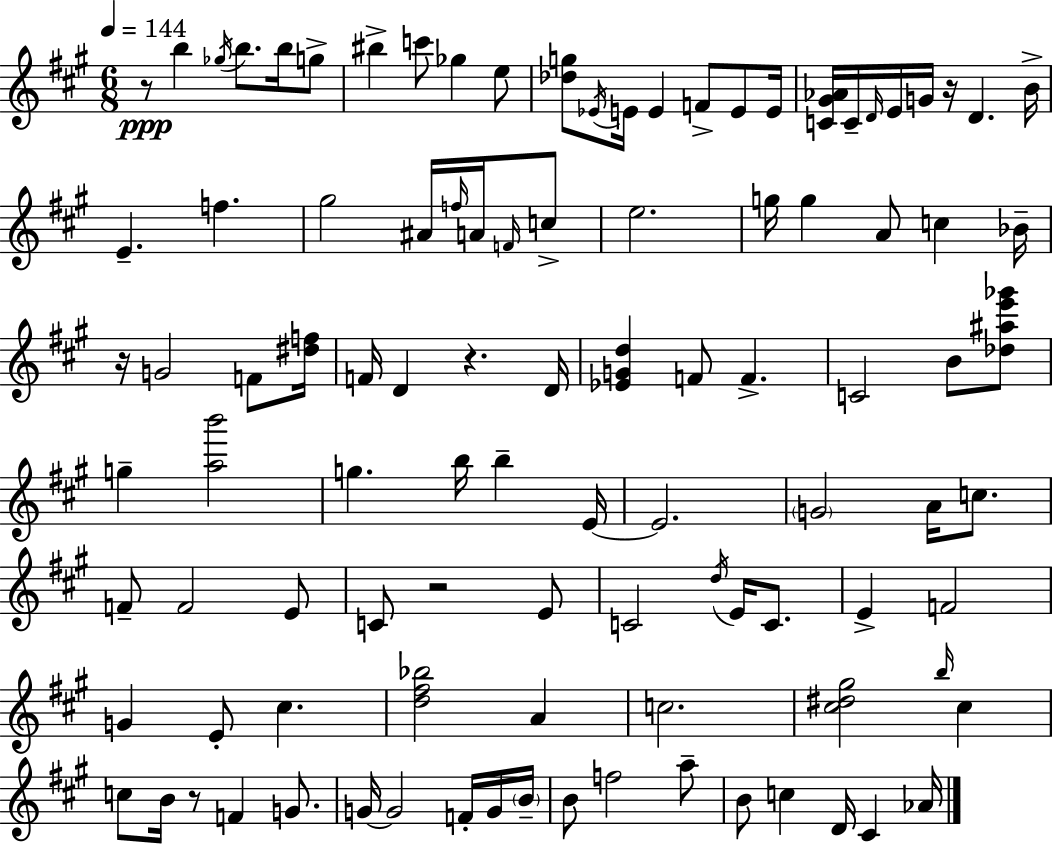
X:1
T:
M:6/8
L:1/8
Q:1/4=144
K:A
!ppp!z b2 {/_g/2} b3/2 b/2 !accent!=g | !accent!^b2 =c' _g2 e | [_d=g] {/_E/2} =E/2 =E2 !accent!=F =E =E/2 | [=CG_A]/2 !tenuto!=C/2 {D/2} E/2 =G/2 z/2 D3 !accent!B/2 |
!tenuto!E3 =f3 | g4 ^A/2 {=f/2} =A/2 {=F/2} !accent!=c | e6 | =g/2 =g2 A =c2 !tenuto!_B/2 |
z/2 =G4 =F [^d=f]/2 | =F/2 D2 z3 D/2 | [_E=Gd]2 =F !accent!=F3 | =C4 B [_d^ae'_g'] |
!tenuto!=g2 [ab']4 | =g3 b/2 !tenuto!b2 E/2- | E6 | =G4 A/2 =c3/2 |
!tenuto!=F =F4 E | =C z4 E | =C4 {/d/2} E/2 =C3/2 | !accent!E2 =F4 |
=G2 .E c3 | [df_b]4 A2 | =c6 | [c^dg]4 {b/2} c2 |
=c B/2 z =F2 =G3/2 | =G/2- =G4 .=F/2 =G/2 !tenuto!B/2 | B =f4 !tenuto!a | B =c2 D/2 ^C2 _A/2 |]